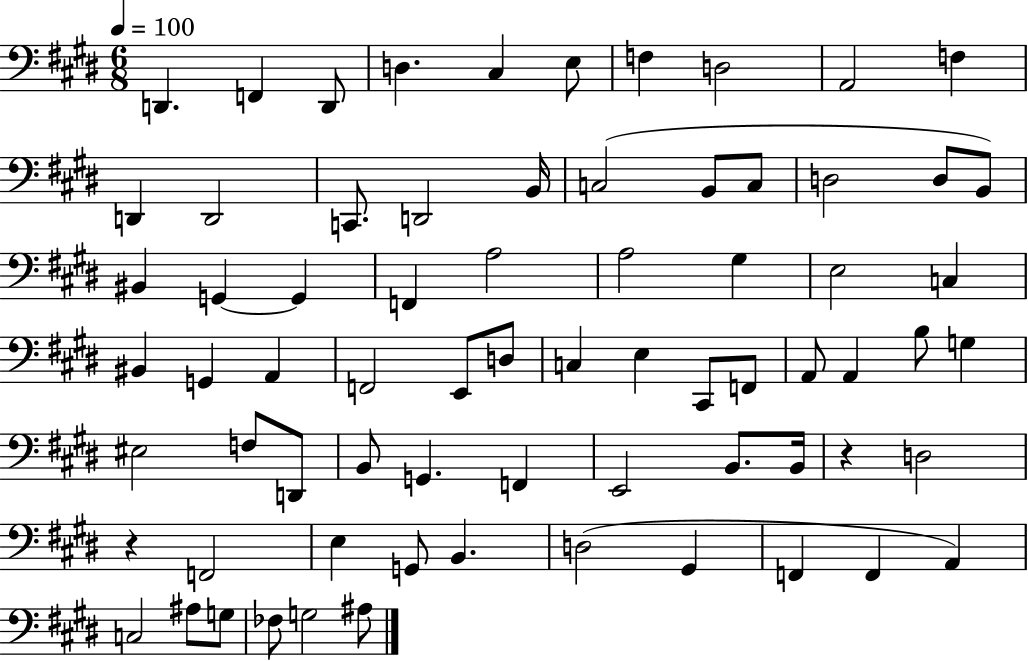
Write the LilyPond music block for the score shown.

{
  \clef bass
  \numericTimeSignature
  \time 6/8
  \key e \major
  \tempo 4 = 100
  d,4. f,4 d,8 | d4. cis4 e8 | f4 d2 | a,2 f4 | \break d,4 d,2 | c,8. d,2 b,16 | c2( b,8 c8 | d2 d8 b,8) | \break bis,4 g,4~ g,4 | f,4 a2 | a2 gis4 | e2 c4 | \break bis,4 g,4 a,4 | f,2 e,8 d8 | c4 e4 cis,8 f,8 | a,8 a,4 b8 g4 | \break eis2 f8 d,8 | b,8 g,4. f,4 | e,2 b,8. b,16 | r4 d2 | \break r4 f,2 | e4 g,8 b,4. | d2( gis,4 | f,4 f,4 a,4) | \break c2 ais8 g8 | fes8 g2 ais8 | \bar "|."
}